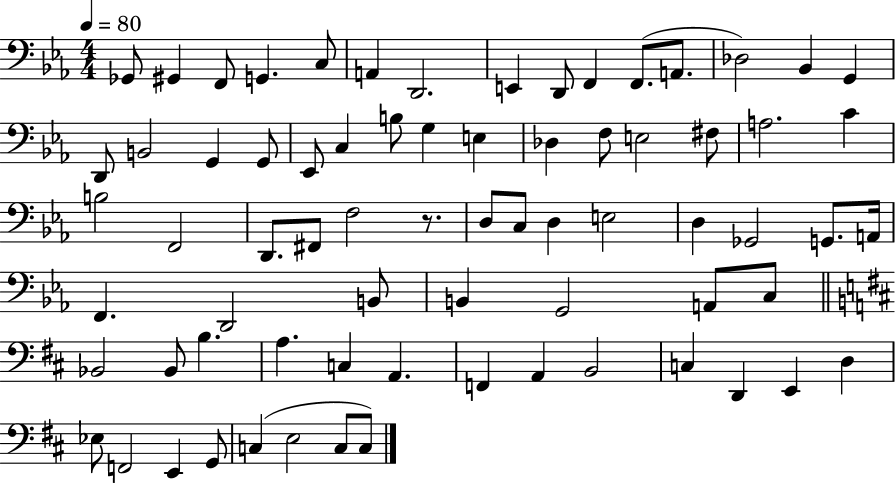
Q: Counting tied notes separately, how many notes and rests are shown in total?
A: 72